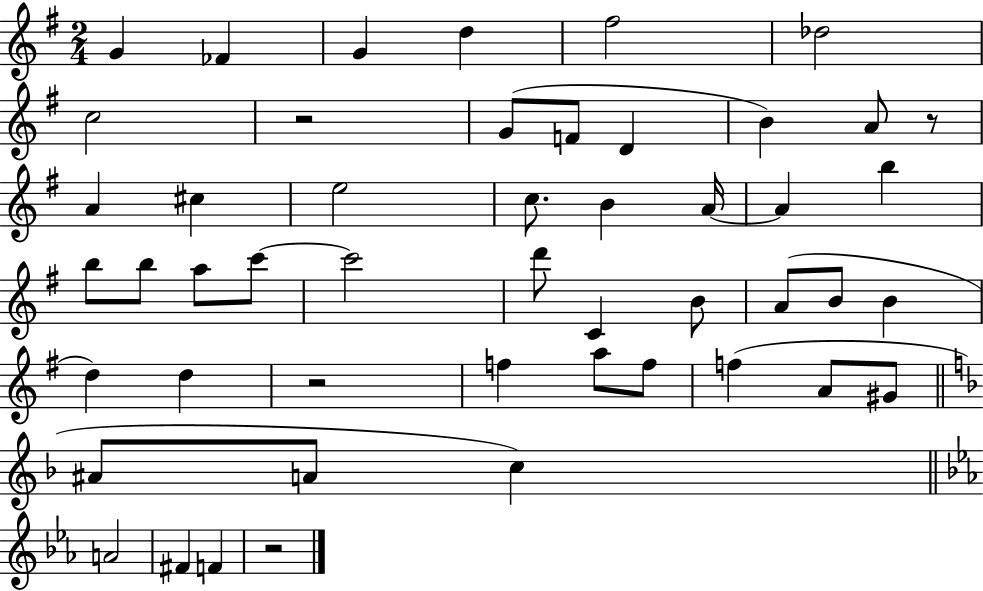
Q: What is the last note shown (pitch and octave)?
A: F4